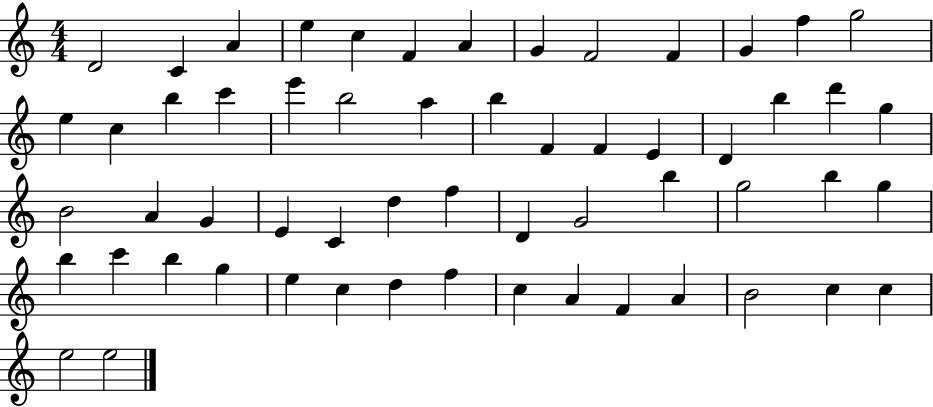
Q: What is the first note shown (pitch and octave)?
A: D4